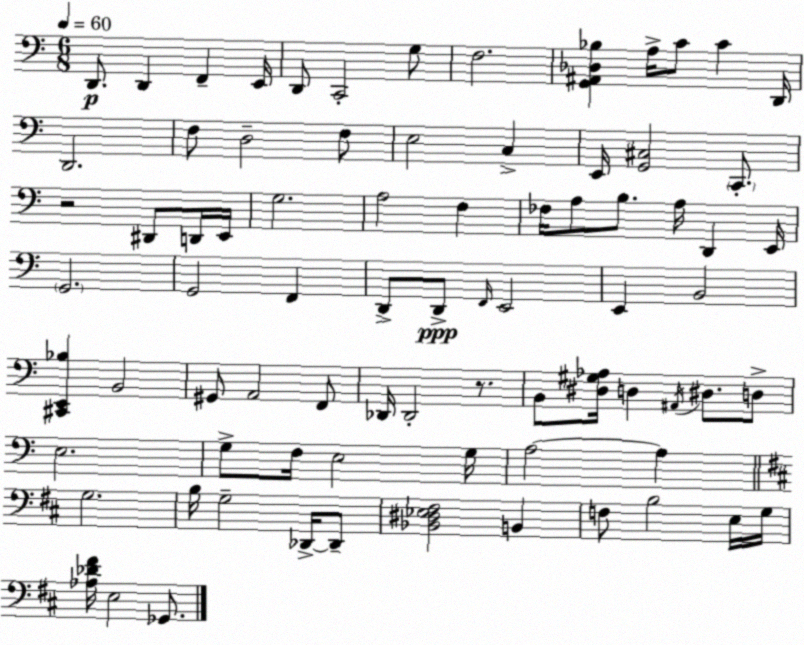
X:1
T:
M:6/8
L:1/8
Q:1/4=60
K:C clef=bass
!p!D,,3/2 D,,2 !tenuto!F,,2 E,,/2 | D,, .C,,4 G, | F,6 | [G,,^A,,_D,_B,]2 !accent!=A,/2 C C2 =D,,/2 |
D,,6 | F, !tenuto!D,4 F, | E,4 !accent!C,2 | E,,/2 [G,,^C,]4 .=C,,3/2 |
z4 ^D,, =D,,/2 E,,/2 | G,6 | A,4 F,2 | _F,/2 A, B,3/2 A,/2 D,,2 E,,/2 |
G,,6 | G,,4 F,,2 | !accent!D,, !ppp!!accent!D,, {F,,/2} E,,4 | E,,2 B,,4 |
[^C,,E,,_B,]2 =B,,4 | ^G,, A,,4 F,, | _D,,/2 ._D,,4 z3/2 | B,, [^D,^G,_A,]/2 =D,2 {/^A,,/2} ^D,3/2 !accent!=D, |
E,6 | !accent!G, F,/2 E,4 G,/2 | A,4- A,2 ||
K:D clef=bass
G,6 | B,/2 !tenuto!G,4 !accent!_D,,/2- !tenuto!_D,, | [_B,,^D,_E,F,]4 =B,,2 | =F, B,4 E,/2 G,/2 |
[_A,_DF]/2 E,4 _G,,3/2 |]